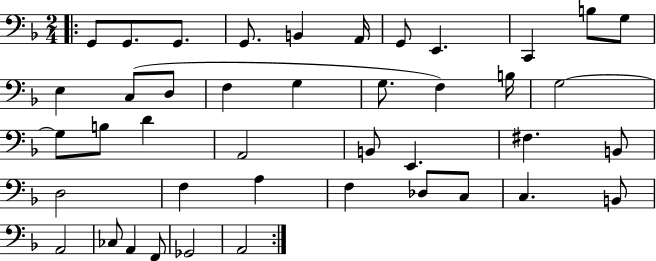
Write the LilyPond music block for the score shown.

{
  \clef bass
  \numericTimeSignature
  \time 2/4
  \key f \major
  \repeat volta 2 { \bar ".|:" g,8 g,8. g,8. | g,8. b,4 a,16 | g,8 e,4. | c,4 b8 g8 | \break e4 c8( d8 | f4 g4 | g8. f4) b16 | g2~ | \break g8 b8 d'4 | a,2 | b,8 e,4. | fis4. b,8 | \break d2 | f4 a4 | f4 des8 c8 | c4. b,8 | \break a,2 | ces8 a,4 f,8 | ges,2 | a,2 | \break }
}